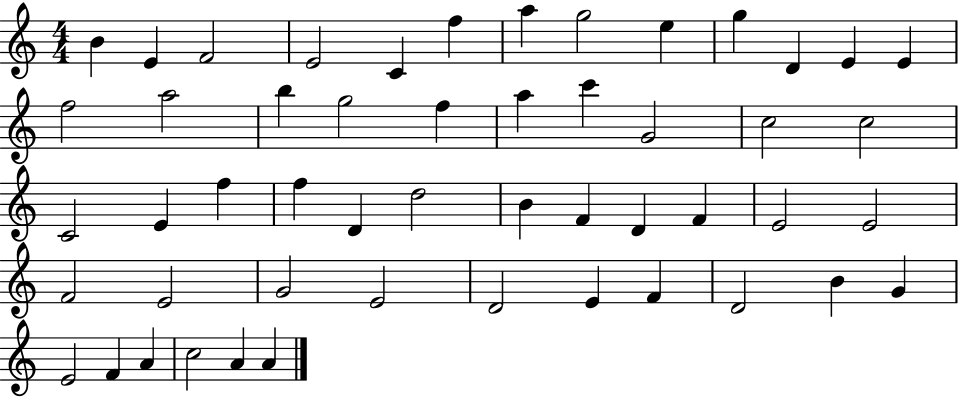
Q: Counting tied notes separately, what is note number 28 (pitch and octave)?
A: D4